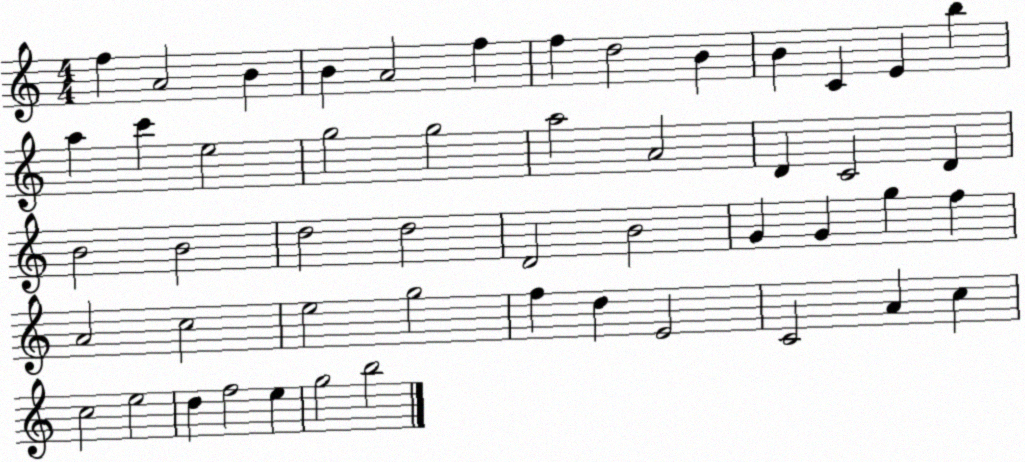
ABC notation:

X:1
T:
M:4/4
L:1/8
K:C
f2 A4 B2 | B2 A4 f2 | f2 d4 B2 | B2 C2 E2 b2 |
a2 c'2 e4 | g4 g4 | a4 A4 | D2 C4 D2 |
B4 B4 | d4 d4 | D4 B4 | G2 G2 g2 f2 |
A4 c4 | e4 g4 | f2 d2 E4 | C4 A2 c2 |
c4 e4 | d2 f4 e2 | g4 b4 |]